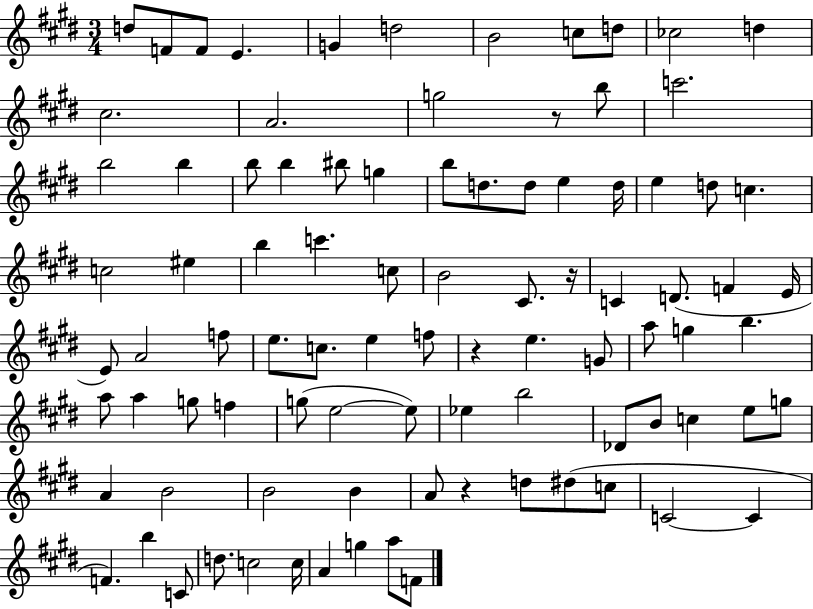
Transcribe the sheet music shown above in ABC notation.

X:1
T:
M:3/4
L:1/8
K:E
=d =F =F E3 | =G2 =d4 | B4 =c =d | _c4 =d2 |
c6 | A6 | =g4 z b | =c'6 |
b4 b2 | b b2 ^b =g2 | b =d3/2 =d e2 =d/2 | e2 =d =c3 |
=c4 ^e2 | b2 =c'3 =c | B4 C3/2 z/2 | =C2 (=D3/2 =F2 E/2 |
E) A4 =f | e3/2 =c3/2 e2 =f | z2 e3 =G | a =g2 b3 |
a a2 =g =f2 | (=g e4- e) | _e2 b4 | _D B =c2 e =g |
A2 B4 | B4 B2 | A z2 =d (^d =c | =C4- =C2 |
=F3) b2 =C | =d3/2 =c4 =c/2 | A2 =g2 a =F |]